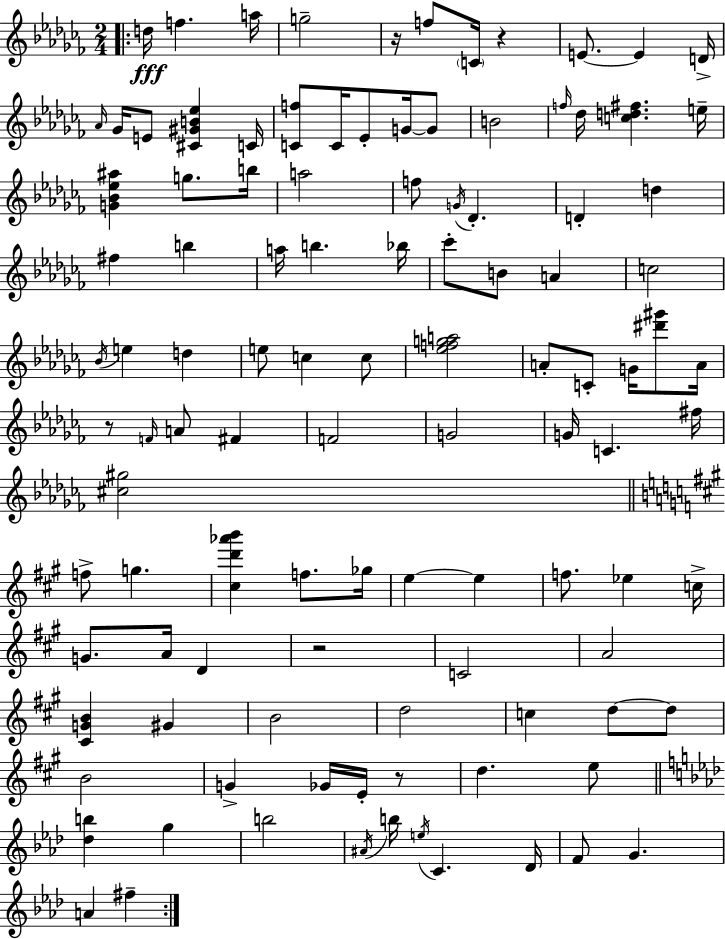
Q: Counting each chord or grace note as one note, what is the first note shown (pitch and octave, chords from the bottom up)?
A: D5